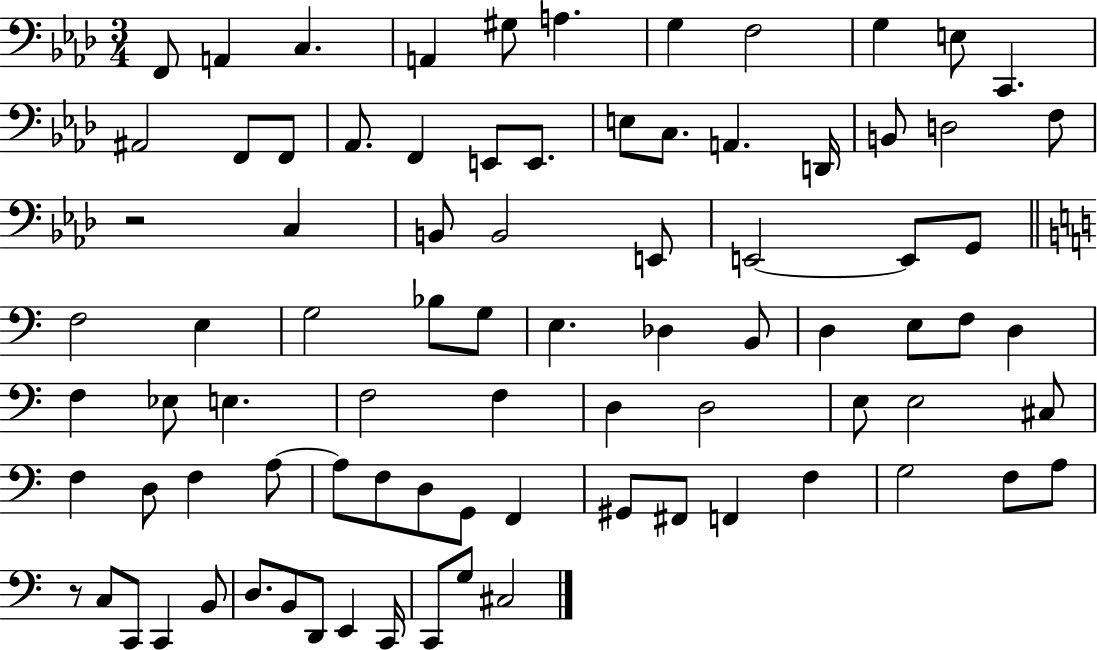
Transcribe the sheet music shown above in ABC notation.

X:1
T:
M:3/4
L:1/8
K:Ab clef=bass
F,, =A,,2 C,3 | =A,,2 ^G, =A,3 | G,2 F,4 | G,2 =E, C,,3 |
^A,,4 F,, F,, | A,,3/2 F,,2 =E,, =E,,3/2 | =E, C,3/2 =A,,3 =D,,/2 | =B,, =D,4 F, |
z4 C,2 | =B,, =B,,4 =E,, | =E,,4- =E,, G,, ||
K:C clef=bass
F,4 E,2 | G,4 _B, G, | E,3 _D,2 B,, | D,2 E, F, D,2 |
F,2 _E, =E,3 | F,4 F,2 | D,2 D,4 | E, E,4 ^C, |
F,2 D, F,2 A,- | A, F, D, G,, F,,2 | ^G,, ^F,, =F,,2 =F,2 | G,4 F, A, |
z C, C,, C,,2 B,, | D,3/2 B,, D,, E,,2 C,,/2 | C,, G, ^C,4 |]